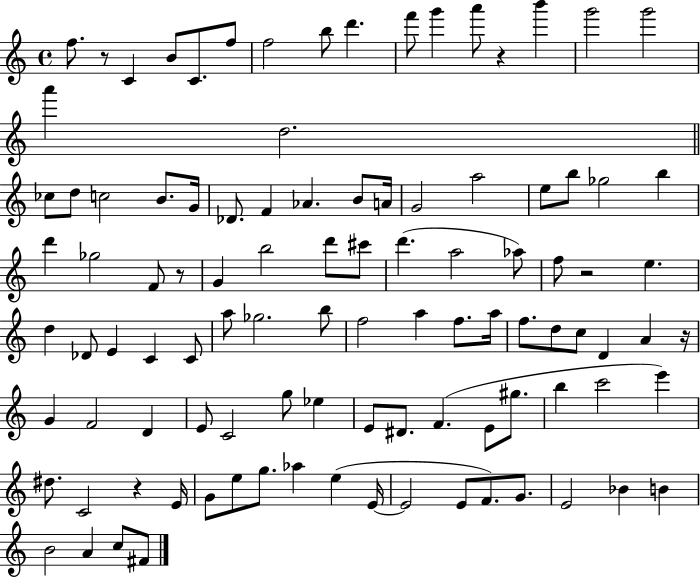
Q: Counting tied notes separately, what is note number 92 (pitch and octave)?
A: B4